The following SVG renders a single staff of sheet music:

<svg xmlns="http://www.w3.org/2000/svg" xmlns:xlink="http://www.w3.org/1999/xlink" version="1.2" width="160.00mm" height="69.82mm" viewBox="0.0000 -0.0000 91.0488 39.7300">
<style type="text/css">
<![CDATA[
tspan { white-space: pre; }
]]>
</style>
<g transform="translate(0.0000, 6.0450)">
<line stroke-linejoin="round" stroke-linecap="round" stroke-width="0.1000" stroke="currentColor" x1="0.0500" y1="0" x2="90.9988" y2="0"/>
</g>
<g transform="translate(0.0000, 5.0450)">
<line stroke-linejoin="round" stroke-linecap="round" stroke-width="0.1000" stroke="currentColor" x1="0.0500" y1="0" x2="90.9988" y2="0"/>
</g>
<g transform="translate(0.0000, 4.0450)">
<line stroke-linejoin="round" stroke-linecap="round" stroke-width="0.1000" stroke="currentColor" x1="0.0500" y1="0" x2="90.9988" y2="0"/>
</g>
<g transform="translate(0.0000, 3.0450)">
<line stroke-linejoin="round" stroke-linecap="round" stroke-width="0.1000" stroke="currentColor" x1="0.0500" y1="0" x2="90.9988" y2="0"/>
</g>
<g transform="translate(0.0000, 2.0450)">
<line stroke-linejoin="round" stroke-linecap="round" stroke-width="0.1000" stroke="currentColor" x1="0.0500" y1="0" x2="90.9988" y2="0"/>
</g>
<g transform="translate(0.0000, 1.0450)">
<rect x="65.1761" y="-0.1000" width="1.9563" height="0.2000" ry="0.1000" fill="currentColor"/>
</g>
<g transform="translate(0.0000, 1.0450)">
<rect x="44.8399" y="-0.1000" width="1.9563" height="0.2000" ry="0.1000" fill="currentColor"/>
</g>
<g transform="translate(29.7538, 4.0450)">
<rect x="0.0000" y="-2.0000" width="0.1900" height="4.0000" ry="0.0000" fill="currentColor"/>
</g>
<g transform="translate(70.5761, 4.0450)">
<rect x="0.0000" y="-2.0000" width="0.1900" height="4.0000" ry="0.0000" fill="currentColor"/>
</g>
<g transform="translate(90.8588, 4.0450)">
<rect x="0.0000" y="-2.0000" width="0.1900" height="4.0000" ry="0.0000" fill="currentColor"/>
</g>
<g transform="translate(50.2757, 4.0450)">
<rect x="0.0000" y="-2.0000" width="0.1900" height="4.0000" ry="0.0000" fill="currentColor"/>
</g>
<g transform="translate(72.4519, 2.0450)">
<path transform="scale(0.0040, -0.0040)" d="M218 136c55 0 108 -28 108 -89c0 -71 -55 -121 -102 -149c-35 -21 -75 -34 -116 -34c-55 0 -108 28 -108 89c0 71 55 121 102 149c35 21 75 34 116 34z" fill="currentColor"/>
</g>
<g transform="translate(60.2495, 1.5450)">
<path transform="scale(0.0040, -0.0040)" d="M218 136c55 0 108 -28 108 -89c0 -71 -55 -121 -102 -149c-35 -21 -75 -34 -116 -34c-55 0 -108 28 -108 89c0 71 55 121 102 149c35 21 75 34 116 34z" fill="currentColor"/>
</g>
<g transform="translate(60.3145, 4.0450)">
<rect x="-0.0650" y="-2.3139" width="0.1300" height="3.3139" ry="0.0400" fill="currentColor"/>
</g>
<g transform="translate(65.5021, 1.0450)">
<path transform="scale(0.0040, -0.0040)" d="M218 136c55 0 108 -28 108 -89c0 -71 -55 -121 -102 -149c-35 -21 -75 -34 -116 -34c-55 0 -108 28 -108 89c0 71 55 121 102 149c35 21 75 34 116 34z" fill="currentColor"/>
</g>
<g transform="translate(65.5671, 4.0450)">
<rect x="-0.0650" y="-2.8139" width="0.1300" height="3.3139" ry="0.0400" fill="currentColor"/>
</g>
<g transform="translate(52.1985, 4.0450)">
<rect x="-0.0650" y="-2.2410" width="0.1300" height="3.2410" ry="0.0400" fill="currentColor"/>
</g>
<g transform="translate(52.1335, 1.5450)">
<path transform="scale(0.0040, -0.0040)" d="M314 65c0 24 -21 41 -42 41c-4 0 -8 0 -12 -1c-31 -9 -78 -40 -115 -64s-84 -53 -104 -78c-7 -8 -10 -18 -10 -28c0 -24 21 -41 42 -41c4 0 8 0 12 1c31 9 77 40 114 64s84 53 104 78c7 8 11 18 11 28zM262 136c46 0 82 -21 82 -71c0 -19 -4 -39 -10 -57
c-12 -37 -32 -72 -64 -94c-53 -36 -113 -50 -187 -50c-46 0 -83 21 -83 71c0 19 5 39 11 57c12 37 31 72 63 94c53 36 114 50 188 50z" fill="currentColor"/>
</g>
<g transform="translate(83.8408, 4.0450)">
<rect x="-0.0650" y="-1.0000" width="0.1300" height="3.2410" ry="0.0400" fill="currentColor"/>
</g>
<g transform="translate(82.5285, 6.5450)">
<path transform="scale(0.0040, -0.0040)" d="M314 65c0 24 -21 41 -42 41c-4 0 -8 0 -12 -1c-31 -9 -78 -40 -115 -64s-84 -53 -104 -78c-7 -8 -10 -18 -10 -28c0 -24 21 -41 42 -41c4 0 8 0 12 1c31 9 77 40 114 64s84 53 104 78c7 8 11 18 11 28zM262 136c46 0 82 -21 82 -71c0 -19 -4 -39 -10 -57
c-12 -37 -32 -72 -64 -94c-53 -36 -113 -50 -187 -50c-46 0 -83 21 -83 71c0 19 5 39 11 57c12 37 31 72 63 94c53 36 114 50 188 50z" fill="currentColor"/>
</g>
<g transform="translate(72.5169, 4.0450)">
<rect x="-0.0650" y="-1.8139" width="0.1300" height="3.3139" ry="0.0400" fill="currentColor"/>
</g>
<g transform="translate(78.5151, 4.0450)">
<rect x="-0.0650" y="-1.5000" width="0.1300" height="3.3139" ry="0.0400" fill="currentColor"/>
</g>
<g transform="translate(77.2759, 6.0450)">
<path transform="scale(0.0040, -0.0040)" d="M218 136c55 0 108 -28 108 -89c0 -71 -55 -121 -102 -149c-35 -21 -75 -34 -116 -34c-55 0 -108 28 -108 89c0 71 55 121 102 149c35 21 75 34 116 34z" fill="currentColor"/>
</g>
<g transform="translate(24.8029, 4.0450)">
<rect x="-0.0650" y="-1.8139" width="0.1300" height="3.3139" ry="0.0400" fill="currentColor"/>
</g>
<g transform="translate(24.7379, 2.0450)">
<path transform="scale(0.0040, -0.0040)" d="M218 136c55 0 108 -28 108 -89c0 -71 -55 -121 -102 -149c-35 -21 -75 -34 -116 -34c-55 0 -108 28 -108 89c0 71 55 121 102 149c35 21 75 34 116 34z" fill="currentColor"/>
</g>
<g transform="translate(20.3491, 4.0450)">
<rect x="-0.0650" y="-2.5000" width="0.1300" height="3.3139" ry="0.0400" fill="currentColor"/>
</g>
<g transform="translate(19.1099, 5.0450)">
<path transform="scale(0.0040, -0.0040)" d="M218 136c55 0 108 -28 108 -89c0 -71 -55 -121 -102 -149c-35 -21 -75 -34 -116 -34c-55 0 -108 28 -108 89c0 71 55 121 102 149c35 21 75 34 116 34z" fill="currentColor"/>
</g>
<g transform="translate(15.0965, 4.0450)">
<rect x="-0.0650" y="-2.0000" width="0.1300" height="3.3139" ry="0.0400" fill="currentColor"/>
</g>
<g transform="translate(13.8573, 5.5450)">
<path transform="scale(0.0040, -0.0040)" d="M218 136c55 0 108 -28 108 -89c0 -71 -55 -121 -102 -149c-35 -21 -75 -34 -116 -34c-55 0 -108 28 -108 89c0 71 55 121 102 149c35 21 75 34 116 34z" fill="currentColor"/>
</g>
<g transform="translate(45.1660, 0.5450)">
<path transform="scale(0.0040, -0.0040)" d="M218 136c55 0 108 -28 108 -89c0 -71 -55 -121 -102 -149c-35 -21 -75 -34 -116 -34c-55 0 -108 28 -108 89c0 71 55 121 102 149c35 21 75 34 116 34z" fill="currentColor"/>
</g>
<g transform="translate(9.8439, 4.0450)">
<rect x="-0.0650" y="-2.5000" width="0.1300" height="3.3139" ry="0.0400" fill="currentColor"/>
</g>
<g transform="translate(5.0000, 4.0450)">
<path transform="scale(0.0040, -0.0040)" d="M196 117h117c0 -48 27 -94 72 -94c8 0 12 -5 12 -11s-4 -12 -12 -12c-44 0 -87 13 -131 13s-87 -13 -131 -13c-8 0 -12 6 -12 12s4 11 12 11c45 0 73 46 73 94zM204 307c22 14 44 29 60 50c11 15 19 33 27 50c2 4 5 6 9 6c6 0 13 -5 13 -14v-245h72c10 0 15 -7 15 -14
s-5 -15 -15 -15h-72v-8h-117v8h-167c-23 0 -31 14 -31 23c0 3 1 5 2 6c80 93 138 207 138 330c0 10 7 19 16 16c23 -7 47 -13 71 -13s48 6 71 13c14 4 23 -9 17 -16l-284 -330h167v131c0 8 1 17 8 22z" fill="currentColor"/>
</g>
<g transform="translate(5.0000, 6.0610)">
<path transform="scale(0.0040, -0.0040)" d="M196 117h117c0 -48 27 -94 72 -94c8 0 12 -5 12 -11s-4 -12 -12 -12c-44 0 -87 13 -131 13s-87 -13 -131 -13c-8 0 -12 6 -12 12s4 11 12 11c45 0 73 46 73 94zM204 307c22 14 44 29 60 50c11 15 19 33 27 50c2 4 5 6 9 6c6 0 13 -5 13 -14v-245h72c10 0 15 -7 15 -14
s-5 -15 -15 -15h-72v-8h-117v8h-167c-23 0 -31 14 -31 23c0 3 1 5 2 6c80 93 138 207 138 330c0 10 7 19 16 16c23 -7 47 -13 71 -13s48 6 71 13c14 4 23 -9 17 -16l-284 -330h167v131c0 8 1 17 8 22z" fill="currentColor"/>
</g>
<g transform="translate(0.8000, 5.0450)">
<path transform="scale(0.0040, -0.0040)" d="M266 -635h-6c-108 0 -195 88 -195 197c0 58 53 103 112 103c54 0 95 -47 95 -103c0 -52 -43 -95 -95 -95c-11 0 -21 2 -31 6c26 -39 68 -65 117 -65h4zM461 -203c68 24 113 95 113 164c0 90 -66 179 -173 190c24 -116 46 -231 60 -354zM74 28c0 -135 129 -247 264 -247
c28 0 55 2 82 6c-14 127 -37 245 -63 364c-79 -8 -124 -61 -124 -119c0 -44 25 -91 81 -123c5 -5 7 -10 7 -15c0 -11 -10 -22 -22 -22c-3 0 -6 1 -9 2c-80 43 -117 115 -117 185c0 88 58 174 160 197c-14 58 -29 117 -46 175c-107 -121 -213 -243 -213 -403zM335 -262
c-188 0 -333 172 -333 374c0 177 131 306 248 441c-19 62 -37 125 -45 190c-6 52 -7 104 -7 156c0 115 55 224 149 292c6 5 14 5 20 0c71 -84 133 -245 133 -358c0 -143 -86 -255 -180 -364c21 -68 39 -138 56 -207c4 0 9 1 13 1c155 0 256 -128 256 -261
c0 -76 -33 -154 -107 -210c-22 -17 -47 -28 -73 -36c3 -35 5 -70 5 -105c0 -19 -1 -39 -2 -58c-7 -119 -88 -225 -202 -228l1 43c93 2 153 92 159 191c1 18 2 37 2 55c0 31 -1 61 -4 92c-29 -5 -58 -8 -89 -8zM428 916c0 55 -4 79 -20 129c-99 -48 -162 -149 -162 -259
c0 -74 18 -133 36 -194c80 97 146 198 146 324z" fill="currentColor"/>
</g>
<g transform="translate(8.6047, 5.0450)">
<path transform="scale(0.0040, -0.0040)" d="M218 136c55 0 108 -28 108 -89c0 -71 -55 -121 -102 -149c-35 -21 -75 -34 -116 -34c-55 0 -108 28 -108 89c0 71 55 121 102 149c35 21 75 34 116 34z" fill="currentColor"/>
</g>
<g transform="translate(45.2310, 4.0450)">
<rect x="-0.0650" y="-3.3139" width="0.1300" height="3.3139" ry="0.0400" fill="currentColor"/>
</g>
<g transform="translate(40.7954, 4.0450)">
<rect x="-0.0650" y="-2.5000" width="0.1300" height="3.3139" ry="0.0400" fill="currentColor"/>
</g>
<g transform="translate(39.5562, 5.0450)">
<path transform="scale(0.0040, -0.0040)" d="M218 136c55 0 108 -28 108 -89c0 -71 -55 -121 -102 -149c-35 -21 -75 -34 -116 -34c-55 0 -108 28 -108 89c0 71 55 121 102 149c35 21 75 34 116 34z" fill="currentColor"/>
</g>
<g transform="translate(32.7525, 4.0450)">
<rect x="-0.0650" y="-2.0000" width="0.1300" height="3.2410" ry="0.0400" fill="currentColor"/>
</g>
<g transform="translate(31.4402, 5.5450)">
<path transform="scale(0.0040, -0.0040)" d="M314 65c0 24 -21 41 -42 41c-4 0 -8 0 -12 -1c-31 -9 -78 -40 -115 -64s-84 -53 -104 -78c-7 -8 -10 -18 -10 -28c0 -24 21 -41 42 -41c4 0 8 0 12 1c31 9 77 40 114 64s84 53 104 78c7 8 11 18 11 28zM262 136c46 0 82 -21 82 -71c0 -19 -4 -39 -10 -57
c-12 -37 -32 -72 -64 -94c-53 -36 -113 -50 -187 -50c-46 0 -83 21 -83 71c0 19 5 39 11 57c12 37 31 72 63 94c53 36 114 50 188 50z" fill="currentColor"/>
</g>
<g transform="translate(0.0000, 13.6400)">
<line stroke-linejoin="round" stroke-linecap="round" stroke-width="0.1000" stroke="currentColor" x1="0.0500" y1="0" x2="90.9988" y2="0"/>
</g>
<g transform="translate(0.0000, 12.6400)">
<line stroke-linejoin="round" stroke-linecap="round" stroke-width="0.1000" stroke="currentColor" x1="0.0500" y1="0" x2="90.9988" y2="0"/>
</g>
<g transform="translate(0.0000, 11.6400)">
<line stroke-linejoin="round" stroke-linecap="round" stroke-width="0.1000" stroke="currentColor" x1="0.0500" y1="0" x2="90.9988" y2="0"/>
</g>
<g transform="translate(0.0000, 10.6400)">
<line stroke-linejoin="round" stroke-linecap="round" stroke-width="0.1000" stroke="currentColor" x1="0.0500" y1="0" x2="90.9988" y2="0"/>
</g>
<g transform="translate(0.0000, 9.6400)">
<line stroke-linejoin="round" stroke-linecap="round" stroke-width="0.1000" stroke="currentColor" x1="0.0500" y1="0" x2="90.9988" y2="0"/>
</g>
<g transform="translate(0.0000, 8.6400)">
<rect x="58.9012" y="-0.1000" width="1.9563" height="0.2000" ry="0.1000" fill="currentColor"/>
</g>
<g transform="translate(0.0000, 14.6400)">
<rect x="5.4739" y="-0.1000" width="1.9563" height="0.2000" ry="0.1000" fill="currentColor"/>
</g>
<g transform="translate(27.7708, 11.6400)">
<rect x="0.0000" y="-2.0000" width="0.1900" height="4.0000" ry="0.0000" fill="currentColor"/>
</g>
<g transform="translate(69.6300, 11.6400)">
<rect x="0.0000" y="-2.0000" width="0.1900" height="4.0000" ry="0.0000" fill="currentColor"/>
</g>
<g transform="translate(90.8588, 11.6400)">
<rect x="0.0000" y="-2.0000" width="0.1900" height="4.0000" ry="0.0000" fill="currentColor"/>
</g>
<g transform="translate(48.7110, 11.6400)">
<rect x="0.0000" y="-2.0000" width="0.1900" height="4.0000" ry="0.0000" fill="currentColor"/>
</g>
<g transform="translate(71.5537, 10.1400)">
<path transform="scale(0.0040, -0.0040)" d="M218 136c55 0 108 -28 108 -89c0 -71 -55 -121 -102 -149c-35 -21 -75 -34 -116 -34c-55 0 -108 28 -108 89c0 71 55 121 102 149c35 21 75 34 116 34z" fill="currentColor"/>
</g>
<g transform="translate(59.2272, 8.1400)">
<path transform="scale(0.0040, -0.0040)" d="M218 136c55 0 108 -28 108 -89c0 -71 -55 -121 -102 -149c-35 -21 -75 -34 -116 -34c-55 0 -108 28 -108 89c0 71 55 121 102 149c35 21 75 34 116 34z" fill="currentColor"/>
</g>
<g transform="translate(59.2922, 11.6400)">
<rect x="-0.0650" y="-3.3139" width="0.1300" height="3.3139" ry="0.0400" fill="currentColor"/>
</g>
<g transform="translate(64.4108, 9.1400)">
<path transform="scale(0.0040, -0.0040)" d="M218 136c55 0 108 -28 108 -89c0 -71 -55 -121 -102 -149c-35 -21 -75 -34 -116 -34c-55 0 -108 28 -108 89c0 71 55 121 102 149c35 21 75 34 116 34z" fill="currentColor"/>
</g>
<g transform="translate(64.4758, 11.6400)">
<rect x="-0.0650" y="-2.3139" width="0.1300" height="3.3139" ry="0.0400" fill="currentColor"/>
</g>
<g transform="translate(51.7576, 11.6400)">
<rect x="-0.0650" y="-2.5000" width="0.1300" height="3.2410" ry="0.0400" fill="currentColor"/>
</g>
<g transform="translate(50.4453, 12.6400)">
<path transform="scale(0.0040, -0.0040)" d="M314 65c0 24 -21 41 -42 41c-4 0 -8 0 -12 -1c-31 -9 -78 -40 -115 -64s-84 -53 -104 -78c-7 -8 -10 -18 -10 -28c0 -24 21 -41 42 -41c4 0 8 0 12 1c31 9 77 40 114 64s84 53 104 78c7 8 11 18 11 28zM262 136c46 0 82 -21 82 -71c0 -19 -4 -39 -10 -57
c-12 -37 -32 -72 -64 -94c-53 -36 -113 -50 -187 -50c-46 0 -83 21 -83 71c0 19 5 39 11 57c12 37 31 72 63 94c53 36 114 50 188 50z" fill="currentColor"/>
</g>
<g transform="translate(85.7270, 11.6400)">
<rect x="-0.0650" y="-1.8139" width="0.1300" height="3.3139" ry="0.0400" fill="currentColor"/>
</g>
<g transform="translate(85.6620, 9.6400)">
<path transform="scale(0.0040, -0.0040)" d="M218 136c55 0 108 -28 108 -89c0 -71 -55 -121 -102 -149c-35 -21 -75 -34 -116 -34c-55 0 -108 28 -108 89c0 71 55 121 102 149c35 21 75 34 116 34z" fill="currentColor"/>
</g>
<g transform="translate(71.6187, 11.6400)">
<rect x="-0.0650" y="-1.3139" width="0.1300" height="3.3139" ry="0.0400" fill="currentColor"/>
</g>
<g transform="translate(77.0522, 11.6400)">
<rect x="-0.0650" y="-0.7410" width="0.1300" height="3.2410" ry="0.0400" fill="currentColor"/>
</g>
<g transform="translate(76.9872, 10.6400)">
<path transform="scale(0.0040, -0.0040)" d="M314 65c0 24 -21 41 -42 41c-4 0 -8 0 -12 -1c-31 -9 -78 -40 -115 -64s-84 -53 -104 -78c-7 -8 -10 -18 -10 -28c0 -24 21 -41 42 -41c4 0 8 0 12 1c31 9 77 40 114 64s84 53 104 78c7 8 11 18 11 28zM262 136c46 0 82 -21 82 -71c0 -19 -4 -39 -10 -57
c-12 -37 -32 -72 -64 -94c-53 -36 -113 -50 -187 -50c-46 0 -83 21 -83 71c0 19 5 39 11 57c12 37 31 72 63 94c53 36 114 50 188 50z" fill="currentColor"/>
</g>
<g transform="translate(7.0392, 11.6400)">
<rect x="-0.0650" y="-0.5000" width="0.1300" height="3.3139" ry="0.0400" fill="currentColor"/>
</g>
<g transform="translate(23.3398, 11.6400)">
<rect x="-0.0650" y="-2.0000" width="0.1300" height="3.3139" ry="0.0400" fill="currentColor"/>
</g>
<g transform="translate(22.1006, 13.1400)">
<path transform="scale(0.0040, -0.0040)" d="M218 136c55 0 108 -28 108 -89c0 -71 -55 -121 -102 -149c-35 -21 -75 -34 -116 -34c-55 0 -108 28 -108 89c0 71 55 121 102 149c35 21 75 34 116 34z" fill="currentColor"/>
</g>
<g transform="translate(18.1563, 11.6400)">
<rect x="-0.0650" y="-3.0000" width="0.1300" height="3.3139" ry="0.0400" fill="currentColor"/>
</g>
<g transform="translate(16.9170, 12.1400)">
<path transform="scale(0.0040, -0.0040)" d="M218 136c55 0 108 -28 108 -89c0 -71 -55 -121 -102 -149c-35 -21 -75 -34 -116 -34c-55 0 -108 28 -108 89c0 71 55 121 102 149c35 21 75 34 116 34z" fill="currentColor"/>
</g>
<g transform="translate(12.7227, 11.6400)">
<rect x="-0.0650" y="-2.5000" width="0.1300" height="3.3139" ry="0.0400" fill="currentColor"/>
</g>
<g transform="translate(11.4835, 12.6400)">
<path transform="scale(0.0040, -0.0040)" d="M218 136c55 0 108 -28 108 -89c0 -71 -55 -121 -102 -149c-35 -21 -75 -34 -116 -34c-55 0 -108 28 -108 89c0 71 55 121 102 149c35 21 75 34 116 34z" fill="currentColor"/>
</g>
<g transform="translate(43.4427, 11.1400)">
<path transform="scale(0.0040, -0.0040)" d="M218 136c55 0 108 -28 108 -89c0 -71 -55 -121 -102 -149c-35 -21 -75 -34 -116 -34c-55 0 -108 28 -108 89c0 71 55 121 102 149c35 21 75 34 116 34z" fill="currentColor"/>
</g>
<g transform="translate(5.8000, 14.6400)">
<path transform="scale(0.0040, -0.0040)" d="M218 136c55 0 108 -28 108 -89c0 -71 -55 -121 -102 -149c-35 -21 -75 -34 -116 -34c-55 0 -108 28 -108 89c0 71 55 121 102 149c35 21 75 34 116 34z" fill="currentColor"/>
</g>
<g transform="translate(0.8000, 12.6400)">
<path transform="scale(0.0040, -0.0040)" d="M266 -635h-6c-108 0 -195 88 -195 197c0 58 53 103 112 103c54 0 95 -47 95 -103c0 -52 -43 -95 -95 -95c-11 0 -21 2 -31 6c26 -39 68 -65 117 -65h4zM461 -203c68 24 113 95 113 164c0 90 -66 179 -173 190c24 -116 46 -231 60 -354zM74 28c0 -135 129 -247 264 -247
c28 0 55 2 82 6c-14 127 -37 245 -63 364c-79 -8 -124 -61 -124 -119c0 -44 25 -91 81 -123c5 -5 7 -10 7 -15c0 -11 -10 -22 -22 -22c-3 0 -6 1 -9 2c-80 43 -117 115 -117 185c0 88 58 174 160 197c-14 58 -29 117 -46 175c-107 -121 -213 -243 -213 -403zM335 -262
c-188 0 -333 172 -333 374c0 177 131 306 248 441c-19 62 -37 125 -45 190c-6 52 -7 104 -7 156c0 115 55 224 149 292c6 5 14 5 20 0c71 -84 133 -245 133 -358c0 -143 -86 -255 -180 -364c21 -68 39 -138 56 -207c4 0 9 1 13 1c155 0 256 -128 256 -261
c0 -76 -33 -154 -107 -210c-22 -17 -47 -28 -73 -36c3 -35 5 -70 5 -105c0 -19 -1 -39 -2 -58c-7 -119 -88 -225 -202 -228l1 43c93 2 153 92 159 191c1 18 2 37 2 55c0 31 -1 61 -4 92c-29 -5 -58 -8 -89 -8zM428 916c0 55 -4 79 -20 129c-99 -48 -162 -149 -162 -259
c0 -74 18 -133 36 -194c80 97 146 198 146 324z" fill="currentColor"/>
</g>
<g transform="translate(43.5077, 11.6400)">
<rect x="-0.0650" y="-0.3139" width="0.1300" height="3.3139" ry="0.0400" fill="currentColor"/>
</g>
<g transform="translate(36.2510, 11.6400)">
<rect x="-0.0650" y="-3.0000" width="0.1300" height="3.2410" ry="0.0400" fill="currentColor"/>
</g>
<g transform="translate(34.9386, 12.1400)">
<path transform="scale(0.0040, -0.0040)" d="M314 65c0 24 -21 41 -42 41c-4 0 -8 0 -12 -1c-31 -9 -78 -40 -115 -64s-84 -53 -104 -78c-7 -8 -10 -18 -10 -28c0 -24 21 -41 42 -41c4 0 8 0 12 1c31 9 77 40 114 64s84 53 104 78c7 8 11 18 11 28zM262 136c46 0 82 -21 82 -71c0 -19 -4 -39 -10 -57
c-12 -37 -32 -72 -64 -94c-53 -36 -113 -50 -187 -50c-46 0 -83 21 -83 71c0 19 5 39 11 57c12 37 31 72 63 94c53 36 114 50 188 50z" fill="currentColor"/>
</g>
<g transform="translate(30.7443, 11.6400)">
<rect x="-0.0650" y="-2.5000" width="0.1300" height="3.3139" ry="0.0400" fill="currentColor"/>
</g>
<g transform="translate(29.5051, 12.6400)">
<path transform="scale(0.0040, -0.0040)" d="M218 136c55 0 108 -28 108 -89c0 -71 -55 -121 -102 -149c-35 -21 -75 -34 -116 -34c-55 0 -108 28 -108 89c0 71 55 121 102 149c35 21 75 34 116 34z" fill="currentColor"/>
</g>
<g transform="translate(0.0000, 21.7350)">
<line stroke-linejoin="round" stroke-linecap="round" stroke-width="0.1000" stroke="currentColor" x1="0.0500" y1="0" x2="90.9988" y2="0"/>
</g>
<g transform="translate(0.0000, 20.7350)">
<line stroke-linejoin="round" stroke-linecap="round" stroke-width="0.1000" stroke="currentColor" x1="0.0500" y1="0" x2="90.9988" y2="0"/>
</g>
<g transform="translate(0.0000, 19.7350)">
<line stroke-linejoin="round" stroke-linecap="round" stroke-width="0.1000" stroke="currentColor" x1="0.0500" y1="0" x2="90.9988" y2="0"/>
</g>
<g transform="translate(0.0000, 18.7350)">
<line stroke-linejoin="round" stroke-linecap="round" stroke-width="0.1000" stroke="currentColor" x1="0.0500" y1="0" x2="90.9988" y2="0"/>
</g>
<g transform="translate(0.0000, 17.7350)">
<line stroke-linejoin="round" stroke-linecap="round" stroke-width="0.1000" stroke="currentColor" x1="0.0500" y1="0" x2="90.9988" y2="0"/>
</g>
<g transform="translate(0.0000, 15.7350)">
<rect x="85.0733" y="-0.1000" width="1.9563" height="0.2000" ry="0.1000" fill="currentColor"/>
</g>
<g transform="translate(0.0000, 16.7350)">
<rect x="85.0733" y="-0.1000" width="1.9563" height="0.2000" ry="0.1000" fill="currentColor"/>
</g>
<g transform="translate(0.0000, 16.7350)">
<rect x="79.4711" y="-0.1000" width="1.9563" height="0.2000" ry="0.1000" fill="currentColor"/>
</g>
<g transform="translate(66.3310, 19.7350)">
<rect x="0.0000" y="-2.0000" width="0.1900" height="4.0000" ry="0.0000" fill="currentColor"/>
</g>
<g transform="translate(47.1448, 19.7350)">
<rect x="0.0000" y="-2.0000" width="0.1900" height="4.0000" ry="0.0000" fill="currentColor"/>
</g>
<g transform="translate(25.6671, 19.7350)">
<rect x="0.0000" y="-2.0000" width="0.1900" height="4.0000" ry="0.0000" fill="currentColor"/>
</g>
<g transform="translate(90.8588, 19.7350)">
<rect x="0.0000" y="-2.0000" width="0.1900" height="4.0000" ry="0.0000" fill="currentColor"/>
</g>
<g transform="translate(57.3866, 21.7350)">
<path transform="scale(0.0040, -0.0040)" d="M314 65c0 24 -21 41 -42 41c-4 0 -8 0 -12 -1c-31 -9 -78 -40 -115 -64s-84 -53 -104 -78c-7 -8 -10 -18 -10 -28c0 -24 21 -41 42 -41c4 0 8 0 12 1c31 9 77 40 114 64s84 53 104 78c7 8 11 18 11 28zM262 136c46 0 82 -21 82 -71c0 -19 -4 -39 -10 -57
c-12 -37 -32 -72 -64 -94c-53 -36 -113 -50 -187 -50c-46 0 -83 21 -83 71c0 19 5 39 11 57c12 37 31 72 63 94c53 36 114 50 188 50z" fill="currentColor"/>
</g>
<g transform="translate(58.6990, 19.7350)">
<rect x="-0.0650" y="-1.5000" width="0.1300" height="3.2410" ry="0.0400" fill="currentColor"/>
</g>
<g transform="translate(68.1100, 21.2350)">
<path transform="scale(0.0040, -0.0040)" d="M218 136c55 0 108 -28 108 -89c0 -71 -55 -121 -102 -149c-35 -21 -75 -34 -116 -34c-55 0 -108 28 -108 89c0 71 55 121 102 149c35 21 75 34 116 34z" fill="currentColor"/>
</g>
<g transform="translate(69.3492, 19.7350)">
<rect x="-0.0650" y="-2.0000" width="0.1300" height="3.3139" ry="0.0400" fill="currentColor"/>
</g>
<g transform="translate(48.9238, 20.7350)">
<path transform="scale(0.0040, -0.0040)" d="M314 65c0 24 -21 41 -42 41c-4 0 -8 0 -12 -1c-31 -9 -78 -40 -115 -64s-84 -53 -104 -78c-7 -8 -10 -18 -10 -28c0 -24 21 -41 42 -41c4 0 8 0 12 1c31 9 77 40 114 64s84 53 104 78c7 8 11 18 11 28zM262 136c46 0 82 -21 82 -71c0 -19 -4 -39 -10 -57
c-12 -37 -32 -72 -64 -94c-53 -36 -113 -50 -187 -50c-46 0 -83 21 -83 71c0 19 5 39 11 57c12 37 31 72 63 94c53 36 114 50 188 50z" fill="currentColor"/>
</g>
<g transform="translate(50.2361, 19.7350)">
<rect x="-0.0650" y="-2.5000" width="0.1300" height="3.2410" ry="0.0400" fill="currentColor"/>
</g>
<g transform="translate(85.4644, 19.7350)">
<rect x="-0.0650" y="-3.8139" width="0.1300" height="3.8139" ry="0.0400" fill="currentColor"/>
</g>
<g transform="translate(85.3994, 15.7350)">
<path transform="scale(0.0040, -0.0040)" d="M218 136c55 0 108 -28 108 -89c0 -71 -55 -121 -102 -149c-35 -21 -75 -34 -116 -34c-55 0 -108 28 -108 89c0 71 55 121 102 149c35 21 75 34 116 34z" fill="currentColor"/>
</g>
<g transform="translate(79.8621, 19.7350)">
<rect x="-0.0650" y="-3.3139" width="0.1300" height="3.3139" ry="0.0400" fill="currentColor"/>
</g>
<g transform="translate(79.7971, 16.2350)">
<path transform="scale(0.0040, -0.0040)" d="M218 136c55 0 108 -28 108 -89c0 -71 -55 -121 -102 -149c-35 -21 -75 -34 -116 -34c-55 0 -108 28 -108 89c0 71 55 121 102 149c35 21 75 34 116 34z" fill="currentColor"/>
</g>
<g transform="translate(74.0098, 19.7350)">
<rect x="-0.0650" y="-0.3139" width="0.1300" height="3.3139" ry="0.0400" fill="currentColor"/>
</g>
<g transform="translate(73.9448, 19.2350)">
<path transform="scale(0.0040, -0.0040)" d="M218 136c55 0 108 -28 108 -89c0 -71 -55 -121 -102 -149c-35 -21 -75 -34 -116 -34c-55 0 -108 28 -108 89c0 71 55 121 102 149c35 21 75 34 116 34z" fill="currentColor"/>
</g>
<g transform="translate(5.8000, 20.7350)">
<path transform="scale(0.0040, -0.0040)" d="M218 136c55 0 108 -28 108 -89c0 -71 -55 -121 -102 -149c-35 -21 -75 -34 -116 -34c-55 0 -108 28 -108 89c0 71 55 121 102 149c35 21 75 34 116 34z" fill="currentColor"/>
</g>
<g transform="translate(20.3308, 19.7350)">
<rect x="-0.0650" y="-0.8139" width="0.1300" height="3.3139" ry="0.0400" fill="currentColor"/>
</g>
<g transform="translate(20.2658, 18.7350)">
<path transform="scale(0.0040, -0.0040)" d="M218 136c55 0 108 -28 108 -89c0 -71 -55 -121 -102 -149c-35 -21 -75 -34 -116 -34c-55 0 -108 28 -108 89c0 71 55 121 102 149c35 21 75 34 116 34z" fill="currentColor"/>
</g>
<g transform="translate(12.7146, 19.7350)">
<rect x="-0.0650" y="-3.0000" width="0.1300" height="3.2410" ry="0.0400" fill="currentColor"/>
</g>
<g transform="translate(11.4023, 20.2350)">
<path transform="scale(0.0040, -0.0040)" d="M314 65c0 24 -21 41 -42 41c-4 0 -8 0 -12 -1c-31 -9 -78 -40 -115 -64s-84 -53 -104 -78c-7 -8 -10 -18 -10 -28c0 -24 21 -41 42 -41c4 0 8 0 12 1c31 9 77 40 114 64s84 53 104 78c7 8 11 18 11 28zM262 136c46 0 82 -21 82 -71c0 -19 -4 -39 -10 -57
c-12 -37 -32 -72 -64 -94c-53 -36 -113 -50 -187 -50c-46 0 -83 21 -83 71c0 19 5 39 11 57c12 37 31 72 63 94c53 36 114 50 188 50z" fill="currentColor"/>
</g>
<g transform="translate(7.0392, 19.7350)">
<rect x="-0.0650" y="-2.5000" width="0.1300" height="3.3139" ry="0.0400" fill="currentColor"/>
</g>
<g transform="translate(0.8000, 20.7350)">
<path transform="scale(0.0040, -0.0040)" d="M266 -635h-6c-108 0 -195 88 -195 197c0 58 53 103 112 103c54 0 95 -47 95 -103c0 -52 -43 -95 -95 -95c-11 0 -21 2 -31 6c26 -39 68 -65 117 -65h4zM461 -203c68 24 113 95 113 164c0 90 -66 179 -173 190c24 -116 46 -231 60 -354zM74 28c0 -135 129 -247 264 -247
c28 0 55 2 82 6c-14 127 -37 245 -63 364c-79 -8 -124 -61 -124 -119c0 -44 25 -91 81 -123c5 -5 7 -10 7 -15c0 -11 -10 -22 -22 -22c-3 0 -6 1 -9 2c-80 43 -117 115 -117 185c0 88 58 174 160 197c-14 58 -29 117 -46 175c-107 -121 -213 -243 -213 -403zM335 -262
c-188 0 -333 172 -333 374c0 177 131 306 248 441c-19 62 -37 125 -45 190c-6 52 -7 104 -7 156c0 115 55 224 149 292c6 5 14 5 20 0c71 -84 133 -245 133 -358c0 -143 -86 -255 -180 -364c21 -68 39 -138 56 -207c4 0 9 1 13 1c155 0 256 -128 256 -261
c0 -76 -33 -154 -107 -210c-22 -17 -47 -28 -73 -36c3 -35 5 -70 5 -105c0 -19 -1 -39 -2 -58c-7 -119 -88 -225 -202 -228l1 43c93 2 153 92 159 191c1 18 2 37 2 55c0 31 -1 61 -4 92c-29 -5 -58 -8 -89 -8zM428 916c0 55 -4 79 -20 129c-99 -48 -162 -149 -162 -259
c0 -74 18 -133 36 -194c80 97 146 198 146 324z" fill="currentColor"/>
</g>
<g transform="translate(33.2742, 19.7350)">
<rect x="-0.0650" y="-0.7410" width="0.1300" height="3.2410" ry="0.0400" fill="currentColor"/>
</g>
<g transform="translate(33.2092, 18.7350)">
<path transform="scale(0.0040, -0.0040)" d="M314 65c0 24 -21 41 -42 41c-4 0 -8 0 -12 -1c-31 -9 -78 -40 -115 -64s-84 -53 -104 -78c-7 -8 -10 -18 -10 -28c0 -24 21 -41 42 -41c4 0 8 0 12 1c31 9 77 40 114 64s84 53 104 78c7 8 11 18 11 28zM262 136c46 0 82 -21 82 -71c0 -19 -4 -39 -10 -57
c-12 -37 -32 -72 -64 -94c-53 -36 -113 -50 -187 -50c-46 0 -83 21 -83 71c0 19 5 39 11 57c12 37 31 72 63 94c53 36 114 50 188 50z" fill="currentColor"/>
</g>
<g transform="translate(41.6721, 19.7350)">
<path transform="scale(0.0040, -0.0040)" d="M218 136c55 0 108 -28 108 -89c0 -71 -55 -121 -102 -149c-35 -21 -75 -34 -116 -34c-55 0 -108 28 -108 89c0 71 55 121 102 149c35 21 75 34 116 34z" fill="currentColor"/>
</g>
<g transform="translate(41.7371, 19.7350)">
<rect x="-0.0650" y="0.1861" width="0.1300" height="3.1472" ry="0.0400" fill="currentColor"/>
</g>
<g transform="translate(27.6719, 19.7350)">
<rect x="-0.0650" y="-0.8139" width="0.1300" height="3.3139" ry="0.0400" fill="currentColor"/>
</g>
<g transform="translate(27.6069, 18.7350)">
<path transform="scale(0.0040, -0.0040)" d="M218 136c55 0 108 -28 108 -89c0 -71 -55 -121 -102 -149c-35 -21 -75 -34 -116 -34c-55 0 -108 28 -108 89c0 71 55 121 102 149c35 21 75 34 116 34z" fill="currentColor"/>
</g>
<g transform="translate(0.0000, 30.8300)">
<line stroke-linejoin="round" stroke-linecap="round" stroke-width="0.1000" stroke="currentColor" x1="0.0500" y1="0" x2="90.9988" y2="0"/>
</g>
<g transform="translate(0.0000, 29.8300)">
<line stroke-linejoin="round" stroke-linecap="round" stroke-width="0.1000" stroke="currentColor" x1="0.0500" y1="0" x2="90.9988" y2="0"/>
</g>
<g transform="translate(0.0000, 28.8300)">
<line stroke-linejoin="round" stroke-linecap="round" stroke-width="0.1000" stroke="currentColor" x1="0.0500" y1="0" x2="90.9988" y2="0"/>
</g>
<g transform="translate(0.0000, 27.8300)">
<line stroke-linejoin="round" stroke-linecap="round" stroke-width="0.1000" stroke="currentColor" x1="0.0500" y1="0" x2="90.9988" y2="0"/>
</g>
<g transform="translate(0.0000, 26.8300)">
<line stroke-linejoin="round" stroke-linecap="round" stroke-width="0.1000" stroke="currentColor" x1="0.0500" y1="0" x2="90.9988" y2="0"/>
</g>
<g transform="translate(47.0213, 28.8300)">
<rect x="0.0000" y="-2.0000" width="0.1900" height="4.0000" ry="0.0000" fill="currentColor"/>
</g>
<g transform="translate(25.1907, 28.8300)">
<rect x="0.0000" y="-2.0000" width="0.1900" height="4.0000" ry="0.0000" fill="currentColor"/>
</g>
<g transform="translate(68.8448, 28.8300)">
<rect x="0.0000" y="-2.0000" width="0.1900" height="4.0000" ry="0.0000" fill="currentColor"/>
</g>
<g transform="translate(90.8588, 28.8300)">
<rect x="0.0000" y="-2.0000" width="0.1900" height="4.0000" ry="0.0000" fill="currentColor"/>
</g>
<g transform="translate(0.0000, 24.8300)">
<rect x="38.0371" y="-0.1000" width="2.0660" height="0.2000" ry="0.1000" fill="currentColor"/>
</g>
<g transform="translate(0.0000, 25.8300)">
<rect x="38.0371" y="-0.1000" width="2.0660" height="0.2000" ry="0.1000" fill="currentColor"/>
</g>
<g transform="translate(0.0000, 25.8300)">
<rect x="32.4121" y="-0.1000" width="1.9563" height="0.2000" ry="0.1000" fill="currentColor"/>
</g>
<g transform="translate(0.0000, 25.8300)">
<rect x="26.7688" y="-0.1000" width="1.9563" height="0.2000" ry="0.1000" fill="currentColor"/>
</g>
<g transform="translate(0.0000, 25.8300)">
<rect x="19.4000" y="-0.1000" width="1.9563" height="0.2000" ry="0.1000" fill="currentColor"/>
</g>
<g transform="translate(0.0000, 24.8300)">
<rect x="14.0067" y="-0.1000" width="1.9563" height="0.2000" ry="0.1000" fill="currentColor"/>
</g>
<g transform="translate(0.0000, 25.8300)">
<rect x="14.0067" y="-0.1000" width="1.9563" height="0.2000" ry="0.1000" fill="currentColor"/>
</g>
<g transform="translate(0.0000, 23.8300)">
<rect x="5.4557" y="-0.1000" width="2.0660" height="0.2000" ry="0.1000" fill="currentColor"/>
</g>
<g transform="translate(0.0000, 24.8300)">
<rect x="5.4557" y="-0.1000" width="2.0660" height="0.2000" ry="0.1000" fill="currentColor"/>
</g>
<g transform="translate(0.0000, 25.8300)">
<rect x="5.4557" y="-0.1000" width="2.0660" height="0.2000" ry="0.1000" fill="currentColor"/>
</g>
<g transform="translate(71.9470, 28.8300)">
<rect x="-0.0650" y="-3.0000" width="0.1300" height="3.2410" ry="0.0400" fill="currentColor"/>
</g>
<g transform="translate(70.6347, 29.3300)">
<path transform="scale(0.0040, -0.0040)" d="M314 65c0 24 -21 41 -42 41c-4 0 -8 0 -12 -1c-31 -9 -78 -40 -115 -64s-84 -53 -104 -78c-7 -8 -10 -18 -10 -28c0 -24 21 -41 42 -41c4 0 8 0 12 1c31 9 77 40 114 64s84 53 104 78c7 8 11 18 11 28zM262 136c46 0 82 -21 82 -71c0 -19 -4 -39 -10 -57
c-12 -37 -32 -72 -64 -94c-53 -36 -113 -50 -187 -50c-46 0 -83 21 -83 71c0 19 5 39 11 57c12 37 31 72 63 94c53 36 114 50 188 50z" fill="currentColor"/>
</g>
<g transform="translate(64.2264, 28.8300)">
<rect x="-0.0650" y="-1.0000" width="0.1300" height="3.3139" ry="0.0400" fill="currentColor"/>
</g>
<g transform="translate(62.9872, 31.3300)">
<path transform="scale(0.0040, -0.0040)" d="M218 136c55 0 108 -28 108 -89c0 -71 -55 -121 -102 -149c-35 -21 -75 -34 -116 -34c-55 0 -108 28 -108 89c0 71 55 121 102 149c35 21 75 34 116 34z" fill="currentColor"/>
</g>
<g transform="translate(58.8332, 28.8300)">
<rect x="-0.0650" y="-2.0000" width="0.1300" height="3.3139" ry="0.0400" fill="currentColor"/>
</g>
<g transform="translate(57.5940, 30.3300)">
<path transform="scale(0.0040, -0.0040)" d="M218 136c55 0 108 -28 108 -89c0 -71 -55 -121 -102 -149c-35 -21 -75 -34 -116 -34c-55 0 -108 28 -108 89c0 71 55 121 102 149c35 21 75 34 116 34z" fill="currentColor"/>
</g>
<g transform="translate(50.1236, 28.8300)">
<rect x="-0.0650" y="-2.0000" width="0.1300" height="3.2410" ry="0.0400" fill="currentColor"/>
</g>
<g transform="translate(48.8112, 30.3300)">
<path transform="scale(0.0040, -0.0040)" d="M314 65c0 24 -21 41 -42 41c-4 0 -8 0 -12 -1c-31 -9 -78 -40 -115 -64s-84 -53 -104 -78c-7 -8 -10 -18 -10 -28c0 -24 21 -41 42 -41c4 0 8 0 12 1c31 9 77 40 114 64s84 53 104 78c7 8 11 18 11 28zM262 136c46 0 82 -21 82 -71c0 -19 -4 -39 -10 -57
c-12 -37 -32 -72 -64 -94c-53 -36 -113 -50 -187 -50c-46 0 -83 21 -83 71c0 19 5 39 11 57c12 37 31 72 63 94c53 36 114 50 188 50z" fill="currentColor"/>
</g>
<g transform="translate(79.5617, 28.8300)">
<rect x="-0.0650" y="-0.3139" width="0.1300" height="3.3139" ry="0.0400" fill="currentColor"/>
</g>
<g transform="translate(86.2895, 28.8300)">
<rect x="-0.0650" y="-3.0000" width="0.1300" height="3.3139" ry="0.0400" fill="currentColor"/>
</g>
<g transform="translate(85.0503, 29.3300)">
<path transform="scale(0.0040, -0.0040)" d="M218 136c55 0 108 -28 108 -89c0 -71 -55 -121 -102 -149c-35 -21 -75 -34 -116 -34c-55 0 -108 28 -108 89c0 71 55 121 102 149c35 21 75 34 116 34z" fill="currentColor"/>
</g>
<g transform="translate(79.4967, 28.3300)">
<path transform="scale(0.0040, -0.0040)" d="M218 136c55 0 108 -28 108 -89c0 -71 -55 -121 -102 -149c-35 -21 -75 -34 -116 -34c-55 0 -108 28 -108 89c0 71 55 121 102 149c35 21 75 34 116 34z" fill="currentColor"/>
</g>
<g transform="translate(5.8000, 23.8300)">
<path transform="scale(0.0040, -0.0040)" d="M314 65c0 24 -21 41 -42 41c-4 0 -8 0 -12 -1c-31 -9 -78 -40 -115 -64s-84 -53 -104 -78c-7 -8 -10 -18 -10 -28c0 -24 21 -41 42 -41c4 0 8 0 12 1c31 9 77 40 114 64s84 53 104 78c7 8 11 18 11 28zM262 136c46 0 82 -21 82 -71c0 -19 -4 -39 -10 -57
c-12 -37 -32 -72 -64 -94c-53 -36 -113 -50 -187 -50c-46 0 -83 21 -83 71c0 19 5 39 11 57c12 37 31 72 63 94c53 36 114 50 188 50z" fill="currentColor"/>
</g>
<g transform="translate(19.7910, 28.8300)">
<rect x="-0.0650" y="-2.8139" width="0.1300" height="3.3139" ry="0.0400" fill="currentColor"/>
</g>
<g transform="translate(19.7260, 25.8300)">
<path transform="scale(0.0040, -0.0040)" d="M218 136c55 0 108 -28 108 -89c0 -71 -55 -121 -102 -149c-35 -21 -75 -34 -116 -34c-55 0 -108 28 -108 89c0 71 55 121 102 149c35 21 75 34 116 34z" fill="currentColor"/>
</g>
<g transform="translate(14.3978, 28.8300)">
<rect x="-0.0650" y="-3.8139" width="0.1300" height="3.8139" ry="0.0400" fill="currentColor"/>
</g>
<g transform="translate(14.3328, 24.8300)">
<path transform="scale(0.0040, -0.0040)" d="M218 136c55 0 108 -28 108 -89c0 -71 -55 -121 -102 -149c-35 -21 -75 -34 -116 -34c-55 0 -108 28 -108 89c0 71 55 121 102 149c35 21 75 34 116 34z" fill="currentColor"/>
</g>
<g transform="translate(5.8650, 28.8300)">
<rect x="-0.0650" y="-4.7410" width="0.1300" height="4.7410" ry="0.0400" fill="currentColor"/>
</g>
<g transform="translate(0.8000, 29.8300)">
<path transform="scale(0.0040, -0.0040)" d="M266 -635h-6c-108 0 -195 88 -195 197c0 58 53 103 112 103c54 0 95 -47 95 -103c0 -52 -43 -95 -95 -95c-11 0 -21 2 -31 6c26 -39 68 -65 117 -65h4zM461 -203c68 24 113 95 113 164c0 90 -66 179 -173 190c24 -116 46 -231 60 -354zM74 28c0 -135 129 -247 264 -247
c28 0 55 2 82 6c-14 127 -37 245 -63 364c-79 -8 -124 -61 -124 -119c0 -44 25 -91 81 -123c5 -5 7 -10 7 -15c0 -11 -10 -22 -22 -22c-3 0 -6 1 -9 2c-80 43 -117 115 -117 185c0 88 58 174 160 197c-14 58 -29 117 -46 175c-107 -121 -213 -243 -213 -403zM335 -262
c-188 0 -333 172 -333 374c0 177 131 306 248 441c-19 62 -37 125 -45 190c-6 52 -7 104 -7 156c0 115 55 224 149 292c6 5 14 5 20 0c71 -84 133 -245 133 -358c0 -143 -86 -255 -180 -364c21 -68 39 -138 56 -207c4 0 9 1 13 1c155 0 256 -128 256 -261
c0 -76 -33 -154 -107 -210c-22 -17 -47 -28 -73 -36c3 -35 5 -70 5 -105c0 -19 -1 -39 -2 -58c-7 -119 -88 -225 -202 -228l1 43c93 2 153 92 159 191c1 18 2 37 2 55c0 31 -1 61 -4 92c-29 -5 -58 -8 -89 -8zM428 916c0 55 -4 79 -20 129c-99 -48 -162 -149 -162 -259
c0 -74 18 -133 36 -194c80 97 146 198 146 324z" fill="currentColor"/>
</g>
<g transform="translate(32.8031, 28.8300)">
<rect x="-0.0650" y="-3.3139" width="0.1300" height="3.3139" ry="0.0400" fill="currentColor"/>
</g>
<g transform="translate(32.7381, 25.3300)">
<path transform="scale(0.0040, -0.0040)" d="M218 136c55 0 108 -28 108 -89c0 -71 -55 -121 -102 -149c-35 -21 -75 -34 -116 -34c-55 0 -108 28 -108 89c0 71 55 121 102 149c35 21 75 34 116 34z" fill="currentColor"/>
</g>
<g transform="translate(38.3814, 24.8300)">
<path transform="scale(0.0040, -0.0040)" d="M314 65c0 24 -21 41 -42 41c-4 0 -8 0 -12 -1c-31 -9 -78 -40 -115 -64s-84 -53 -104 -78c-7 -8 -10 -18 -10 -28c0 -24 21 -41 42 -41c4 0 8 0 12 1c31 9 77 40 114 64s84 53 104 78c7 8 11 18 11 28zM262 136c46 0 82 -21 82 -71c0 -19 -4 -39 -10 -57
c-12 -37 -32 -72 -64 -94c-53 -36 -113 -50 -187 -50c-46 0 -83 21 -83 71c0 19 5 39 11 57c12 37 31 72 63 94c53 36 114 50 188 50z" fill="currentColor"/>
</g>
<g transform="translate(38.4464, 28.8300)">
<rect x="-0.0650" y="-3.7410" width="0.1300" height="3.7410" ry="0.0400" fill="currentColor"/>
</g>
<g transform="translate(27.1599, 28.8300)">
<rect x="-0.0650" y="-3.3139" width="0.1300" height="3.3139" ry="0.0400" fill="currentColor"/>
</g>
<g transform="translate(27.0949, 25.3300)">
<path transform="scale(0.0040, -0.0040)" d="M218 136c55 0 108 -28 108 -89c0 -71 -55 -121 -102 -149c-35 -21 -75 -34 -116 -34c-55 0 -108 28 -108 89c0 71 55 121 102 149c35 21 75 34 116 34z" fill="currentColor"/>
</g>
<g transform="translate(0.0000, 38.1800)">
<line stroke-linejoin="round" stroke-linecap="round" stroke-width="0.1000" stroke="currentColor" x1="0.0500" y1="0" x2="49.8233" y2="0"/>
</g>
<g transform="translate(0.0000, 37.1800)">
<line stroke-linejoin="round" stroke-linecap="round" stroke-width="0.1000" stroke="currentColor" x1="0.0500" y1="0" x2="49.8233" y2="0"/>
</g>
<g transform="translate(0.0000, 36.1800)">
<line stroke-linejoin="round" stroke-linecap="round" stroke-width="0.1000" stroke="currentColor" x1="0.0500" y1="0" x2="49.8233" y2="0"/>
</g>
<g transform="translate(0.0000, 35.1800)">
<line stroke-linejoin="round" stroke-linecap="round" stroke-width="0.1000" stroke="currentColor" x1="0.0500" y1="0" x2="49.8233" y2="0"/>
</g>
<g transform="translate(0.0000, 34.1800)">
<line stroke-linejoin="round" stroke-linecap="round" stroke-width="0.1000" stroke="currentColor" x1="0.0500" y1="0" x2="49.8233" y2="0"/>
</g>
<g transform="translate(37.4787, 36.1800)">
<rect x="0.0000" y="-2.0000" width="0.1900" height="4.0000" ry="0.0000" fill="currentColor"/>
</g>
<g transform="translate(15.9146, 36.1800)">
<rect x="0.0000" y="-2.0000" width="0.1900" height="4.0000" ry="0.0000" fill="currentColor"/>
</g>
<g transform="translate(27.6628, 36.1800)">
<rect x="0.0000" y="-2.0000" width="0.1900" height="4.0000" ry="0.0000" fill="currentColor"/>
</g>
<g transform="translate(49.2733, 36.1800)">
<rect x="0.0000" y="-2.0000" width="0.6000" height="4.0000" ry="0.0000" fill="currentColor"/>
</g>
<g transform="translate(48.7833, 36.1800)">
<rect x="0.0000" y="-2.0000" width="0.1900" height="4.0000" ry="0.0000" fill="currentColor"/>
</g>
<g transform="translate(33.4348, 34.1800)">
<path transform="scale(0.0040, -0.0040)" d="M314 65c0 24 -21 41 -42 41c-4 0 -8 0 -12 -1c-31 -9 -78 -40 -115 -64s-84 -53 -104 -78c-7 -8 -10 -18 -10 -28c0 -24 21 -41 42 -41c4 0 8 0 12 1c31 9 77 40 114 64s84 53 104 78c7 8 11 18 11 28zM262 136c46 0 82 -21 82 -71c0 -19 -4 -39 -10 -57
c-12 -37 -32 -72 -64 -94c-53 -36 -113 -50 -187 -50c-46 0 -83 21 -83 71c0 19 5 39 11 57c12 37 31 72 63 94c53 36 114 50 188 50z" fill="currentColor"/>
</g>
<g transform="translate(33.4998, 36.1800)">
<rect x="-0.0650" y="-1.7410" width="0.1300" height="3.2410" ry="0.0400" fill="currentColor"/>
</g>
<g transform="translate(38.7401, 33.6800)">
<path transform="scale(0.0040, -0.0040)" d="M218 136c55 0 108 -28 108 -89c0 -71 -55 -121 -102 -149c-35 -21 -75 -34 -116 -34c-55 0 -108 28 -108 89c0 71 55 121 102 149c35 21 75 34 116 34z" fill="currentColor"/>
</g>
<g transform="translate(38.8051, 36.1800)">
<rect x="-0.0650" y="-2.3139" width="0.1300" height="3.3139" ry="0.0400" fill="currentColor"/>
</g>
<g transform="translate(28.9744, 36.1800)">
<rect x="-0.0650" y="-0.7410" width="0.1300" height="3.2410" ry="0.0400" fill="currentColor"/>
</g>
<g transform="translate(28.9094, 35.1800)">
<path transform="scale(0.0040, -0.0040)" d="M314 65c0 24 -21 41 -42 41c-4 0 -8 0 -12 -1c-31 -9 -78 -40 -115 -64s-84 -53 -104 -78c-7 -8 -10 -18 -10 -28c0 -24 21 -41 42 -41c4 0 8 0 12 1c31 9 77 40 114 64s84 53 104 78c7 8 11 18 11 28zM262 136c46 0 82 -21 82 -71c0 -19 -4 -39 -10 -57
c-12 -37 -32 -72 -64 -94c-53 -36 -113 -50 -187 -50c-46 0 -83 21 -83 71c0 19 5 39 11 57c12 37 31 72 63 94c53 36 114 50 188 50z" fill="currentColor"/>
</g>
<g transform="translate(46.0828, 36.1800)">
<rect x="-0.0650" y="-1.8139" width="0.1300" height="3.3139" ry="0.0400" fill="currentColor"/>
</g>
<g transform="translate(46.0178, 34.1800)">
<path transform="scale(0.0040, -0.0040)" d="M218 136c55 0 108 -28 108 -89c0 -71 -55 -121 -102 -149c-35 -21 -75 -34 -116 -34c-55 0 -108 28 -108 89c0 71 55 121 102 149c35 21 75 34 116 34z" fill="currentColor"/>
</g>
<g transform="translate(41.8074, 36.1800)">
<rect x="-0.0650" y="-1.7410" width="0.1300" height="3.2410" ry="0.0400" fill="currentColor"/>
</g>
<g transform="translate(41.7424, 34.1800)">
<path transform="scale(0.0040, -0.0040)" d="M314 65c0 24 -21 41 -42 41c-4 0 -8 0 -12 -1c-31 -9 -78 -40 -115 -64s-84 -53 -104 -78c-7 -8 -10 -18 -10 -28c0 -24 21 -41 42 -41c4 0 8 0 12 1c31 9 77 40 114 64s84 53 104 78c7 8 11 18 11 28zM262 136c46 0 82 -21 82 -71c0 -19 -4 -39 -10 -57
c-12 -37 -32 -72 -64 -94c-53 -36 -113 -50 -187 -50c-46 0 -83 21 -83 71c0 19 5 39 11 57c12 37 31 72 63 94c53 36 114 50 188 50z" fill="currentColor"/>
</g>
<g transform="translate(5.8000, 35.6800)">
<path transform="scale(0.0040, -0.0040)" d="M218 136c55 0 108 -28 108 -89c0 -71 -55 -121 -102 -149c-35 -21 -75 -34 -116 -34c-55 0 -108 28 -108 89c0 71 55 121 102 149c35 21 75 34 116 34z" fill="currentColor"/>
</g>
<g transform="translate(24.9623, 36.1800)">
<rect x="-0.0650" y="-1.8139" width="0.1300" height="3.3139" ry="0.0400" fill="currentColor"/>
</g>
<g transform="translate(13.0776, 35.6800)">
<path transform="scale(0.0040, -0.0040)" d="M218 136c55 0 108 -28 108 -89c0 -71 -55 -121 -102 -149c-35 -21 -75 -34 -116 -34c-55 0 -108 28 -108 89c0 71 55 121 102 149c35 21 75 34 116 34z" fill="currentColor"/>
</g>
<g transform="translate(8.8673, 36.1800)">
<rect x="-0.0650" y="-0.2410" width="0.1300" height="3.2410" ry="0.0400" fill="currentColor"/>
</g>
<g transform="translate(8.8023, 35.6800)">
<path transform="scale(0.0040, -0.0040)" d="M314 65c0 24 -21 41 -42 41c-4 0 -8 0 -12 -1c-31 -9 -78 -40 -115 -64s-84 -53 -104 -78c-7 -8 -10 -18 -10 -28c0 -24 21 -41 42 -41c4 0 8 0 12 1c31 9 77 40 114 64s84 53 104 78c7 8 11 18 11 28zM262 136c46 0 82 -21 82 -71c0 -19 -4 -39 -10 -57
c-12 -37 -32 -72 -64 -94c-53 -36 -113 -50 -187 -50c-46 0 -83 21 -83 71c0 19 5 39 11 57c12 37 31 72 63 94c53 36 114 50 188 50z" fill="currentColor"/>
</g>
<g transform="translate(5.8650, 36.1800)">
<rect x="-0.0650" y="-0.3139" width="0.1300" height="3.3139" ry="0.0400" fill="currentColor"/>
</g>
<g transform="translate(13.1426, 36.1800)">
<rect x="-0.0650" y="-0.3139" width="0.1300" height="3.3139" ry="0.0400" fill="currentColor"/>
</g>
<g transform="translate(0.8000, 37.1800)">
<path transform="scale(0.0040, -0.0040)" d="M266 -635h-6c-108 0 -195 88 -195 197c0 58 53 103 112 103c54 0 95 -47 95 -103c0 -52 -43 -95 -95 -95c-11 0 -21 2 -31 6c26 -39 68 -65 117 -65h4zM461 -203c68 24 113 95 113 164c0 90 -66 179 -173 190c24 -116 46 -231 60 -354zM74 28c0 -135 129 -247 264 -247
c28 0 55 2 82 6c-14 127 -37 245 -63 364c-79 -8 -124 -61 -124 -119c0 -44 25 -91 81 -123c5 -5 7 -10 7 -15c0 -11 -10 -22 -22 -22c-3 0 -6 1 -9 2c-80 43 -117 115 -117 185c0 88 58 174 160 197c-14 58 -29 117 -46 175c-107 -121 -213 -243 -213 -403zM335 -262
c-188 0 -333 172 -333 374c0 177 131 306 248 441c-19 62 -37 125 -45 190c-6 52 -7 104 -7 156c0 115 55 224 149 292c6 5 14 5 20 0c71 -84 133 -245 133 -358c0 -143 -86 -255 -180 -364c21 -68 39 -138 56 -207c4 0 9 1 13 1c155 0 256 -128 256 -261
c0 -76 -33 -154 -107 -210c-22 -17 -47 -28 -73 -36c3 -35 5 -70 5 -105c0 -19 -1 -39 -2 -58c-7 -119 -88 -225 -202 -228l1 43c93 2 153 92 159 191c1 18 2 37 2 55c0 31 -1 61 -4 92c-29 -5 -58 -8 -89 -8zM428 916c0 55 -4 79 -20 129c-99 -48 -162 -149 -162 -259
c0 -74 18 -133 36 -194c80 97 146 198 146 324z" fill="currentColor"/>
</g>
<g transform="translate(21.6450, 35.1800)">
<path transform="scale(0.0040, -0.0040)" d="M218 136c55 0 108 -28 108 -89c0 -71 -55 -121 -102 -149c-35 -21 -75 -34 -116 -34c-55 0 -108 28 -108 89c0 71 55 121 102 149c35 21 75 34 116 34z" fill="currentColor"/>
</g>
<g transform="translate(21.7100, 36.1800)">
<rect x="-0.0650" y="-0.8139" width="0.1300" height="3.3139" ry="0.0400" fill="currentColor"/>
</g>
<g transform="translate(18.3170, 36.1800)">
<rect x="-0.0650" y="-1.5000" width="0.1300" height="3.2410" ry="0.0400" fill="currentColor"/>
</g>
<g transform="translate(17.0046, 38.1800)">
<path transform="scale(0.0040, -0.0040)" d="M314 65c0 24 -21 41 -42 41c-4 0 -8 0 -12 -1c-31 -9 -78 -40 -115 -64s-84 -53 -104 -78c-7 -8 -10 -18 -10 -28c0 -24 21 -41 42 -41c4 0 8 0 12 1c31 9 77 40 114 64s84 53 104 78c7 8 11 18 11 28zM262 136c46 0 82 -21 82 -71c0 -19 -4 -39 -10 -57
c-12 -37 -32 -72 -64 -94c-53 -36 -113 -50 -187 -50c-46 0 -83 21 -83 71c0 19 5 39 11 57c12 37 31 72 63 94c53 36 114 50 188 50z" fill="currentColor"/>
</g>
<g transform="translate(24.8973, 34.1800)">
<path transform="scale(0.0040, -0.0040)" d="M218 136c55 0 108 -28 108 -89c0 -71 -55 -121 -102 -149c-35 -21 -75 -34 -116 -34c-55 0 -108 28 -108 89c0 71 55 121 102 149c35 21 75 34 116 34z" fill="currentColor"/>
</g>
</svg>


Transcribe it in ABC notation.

X:1
T:
M:4/4
L:1/8
K:C
G2 F2 G2 f2 | F4 G2 b2 | g4 g2 a2 | f2 E2 D4 |
C2 G2 A2 F2 | G2 A4 c2 | G4 b2 g2 | e2 d4 f2 |
G2 A4 d2 | d2 d4 B2 | G4 E4 | F2 c2 b2 c'2 |
e'4 c'2 a2 | b2 b2 c'4 | F4 F2 D2 | A4 c2 A2 |
c2 c4 c2 | E4 d2 f2 | d4 f4 | g2 f4 f2 |]